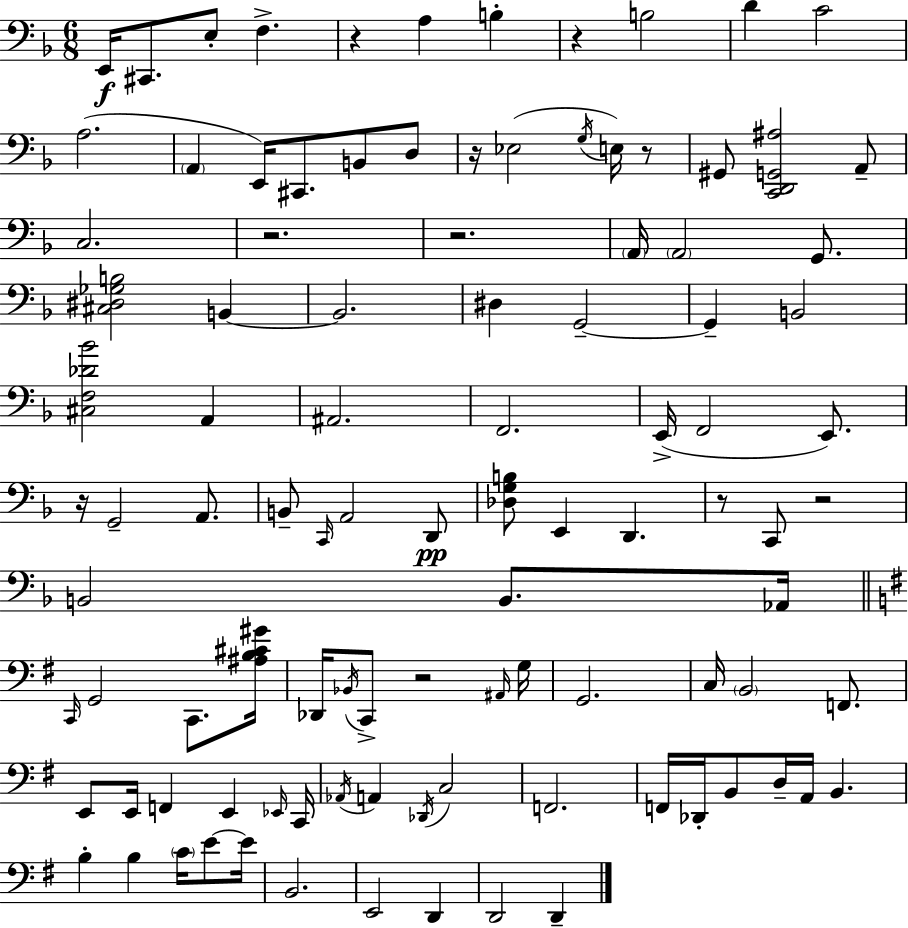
X:1
T:
M:6/8
L:1/8
K:Dm clef=bass
!f!E,,/2 ^C,,3/2 .E, !accent!F,3 | z2 A,2 .=B,2 | z2 =B,4 | D2 C4 |
(A,6 | A,,2 E,,/2) ^C,,3/2 =B,, D, | z/2 (_E,4 {/G,/2} =E,/2) z | ^G,, [C,,D,,=G,,^A,]4 !tenuto!=A,, |
C,6 | z6 | z6 | A,,/2 A,,4 G,,3/2 |
[^C,^D,_G,=B,]4 =B,,2- | =B,,6 | ^D,2 !tenuto!G,,4- | !tenuto!G,,2 =B,,4 |
[^C,F,_DB]4 A,,2 | ^A,,6 | F,,6 | (!accent!E,,/2 F,,4 E,,3/2) |
z/2 !tenuto!G,,4 A,,3/2 | !tenuto!=B,, {C,,/2} A,,4 !pp!D,, | [_D,G,=B,] E,,2 =D,,3 | z C,, z4 |
=B,,4 =B,,3/2 _A,,/2 ||
K:G clef=bass
{C,,/2} G,,4 C,,3/2 [^A,B,^C^G]/2 | _D,,/2 {/_B,,/2} !accent!C,, z4 {^A,,/2} G,/2 | G,,6 | C,/2 B,,4 =F,,3/2 |
E,, E,,/2 =F,,2 E,,2 {_E,,/2} C,,/2 | {/_A,,/2} =A,,2 {/_D,,/2} C,4 | =F,,6 | =F,,/2 ._D,,/2 B,, !tenuto!=D,/2 A,,/2 B,,3 |
.B,2 B,2 C/2 E- E/2 | B,,6 | E,,4 D,,2 | D,,4 !tenuto!D,,2 |]